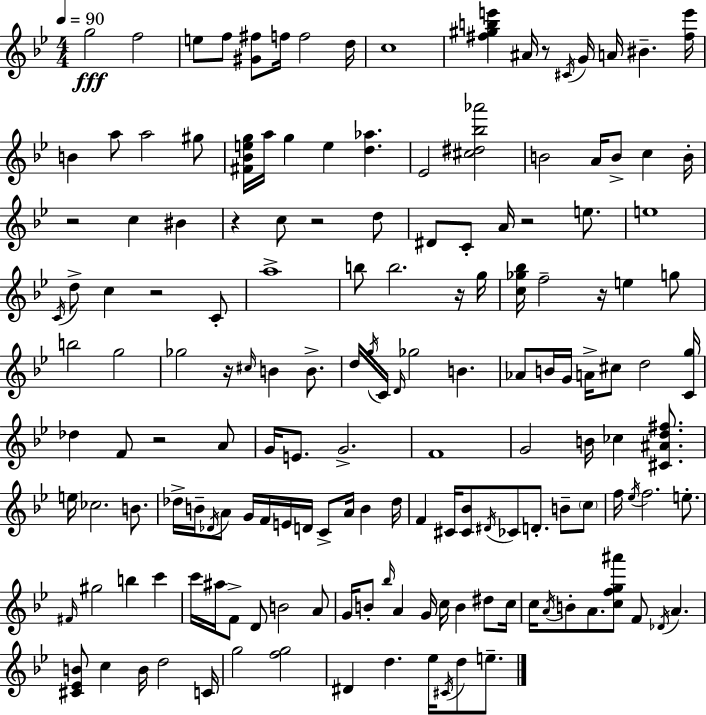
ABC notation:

X:1
T:
M:4/4
L:1/8
Q:1/4=90
K:Bb
!fff!g4 f4 | =e f [^G^f] =f/2 =f4 d/2 | c8 | [^f^g=b=e']2 ^A/2 z {/^C/2} =G/2 =A/2 !tenuto!^B3 [^f=e']/2 |
=B2 a a4 ^g | [^FB=eg]/2 a/2 g2 =e2 [d_a]3 | E4 [^c^db_a']4 | =B4 A/2 !accent!=B c2 .=B/2 |
z4 c2 ^B2 | z2 c z4 d | ^D .C A/2 z4 =e3/2 | =e8 |
{/C/2} !accent!d c2 z4 .C | !accent!a8 | =b =b6 z/2 g/2 | [c_gb]/2 !tenuto!f4 z/2 =e2 =g |
=b4 g4 | _g4 z/2 {^c/2} =B2 !accent!=B3/2 | d/2 {/g/2} C/2 {D/2} _g4 =B3 | _A =B/2 G/2 !accent!=A/2 ^c d4 [=Cg]/2 |
_d2 F z4 A | G/2 =E3/2 !accent!G6 | F8 | G4 =B/2 _c2 [^C^Ad^f]3/2 |
=e/2 _c6 =B3/2 | !accent!_d/2 !tenuto!=B/2 {/_D/2} A G/2 F/2 =E/2 =D/2 !accent!C A/2 =B2 _d/2 | F2 ^C/2 [^CB] {/^D/2} _C .=D3/2 !tenuto!=B =c | f/2 {/e/2} f6 .=e3/2 |
{^F/2} ^g4 =b2 c'2 | c'/2 ^a/2 !accent!F D =B4 =A | G/2 .=B {_b/2} A2 G/2 c/2 =B2 ^d c/2 | c/2 {/A/2} .=B A3/2 [cfg^a'] F {/_D/2} =A3 |
[^CE=B] =c2 =B/2 d4 =C/2 | g4 [fg]4 | ^D2 =d3 e/2 {/^C/2} =d !tenuto!=e3/2 |]